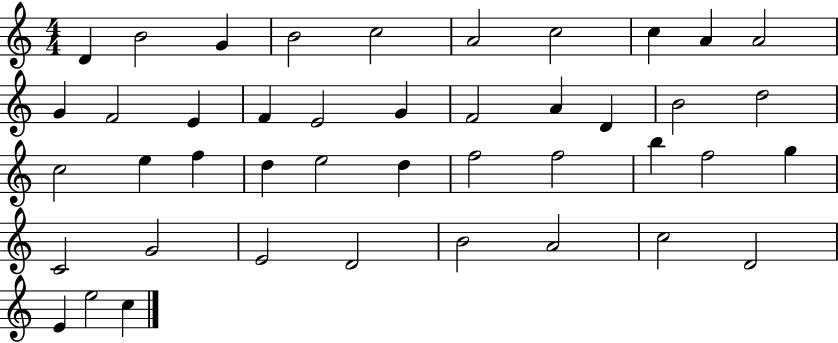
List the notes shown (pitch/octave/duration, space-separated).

D4/q B4/h G4/q B4/h C5/h A4/h C5/h C5/q A4/q A4/h G4/q F4/h E4/q F4/q E4/h G4/q F4/h A4/q D4/q B4/h D5/h C5/h E5/q F5/q D5/q E5/h D5/q F5/h F5/h B5/q F5/h G5/q C4/h G4/h E4/h D4/h B4/h A4/h C5/h D4/h E4/q E5/h C5/q